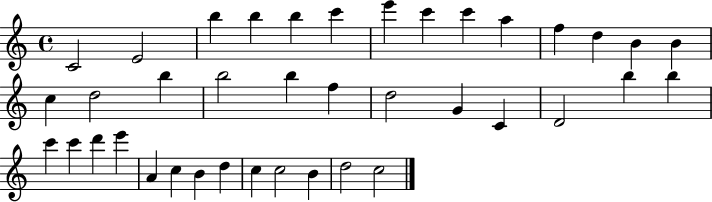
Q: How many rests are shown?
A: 0